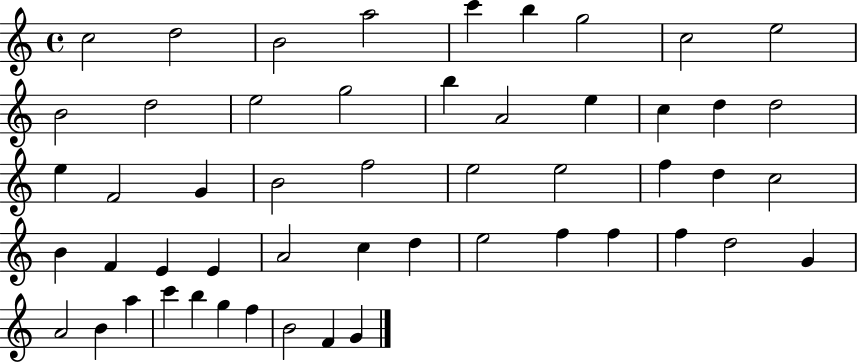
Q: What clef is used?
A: treble